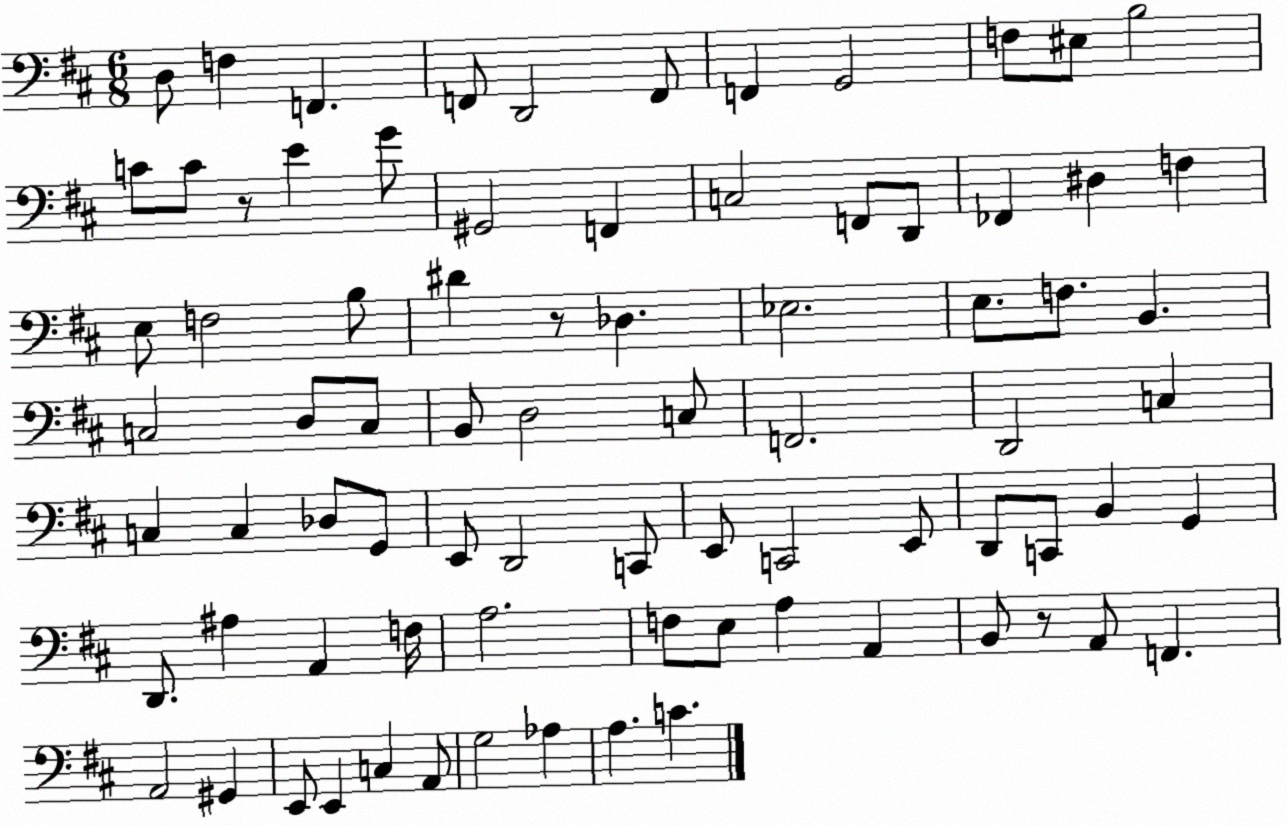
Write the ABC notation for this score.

X:1
T:
M:6/8
L:1/8
K:D clef=bass
D, =F,2 =F,,3 | =F,, D,,4 =F,, | =F,,2 G,,4 | =F, ^E, B,4 |
=C =C z E2 G | ^G,,4 =F,,2 | =C,4 =F,, D,, | _F,,2 ^D,2 =F,2 |
E, =F,4 B, | ^D2 z _D,3 | _E,6 | E,3/2 =F,3/2 B,,3 |
=C,4 D, =C, | B,, D,4 =C, | =F,,6 | D,,4 =C,2 |
=C,2 =C,2 _D, G,, | E,, D,,4 =C,, | E,, =C,,4 E,, | D,, =C,, B,,2 G,,2 |
D,,3/2 ^A,2 =A,,2 =F,/2 | A,6 | =F, E, A,2 A,,2 | B,, z A,, =F,,3 |
A,,4 ^G,,2 | E,, E,,2 =C,2 A,, | G,4 _A,2 | A,3 =C3 |]